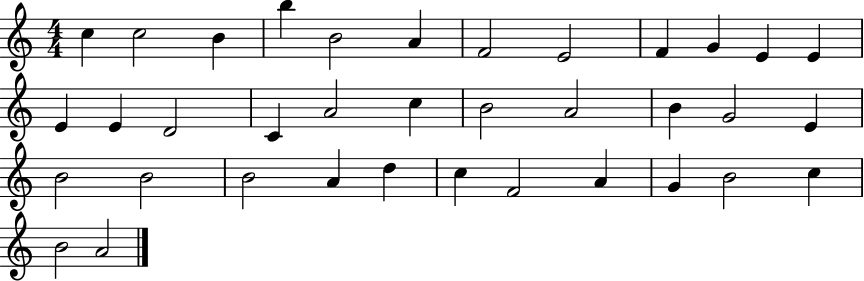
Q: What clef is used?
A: treble